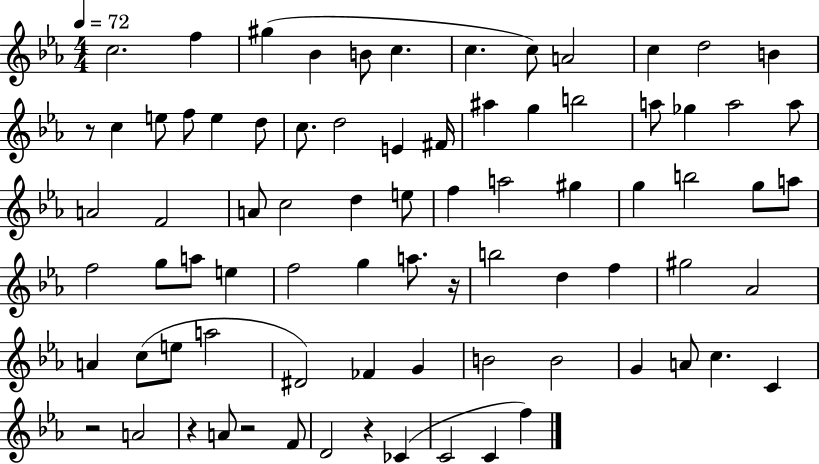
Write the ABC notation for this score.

X:1
T:
M:4/4
L:1/8
Q:1/4=72
K:Eb
c6 f2 | (^g2 B2 =B c3 | c3 c) =A4 | c2 d4 =B2 |
z c2 =e f =e2 d | c3/2 d4 =E2 ^F/2 | ^a2 g2 =b4 | =a _g2 =a4 =a |
=A4 F4 | =A c4 d2 =e | f2 =a4 ^g2 | g2 =b4 g =a |
f4 g =a =e2 | f4 g2 =a3/2 z/2 | =b4 d2 f2 | ^g4 A4 |
=A2 (c =e =a4 | ^D4) _F2 G2 | =B4 =B4 | G2 =A c3 C2 |
z4 =A4 | z2 =A z4 F | D4 z2 (_C2 | C4 C2 f2) |]